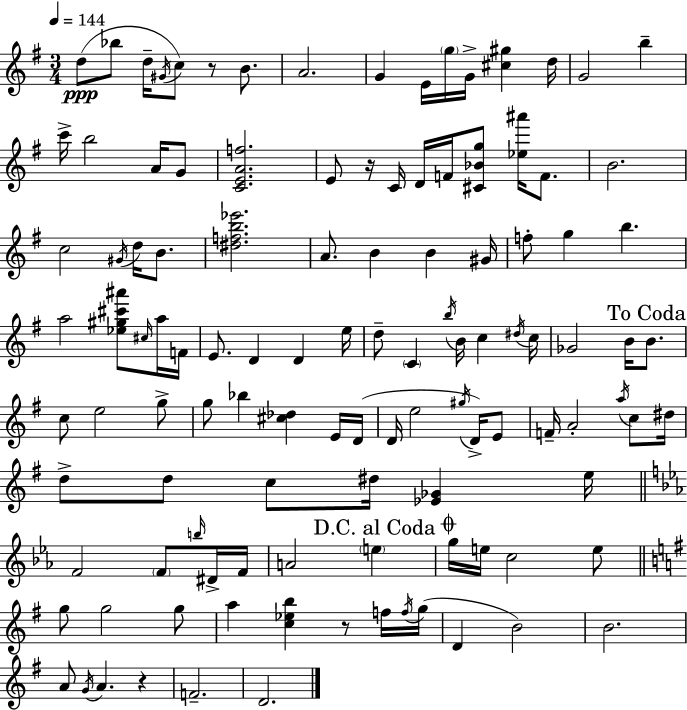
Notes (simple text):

D5/e Bb5/e D5/s {G#4/s} C5/e R/e B4/e. A4/h. G4/q E4/s G5/s G4/s [C#5,G#5]/q D5/s G4/h B5/q C6/s B5/h A4/s G4/e [C4,E4,A4,F5]/h. E4/e R/s C4/s D4/s F4/s [C#4,Bb4,G5]/e [Eb5,A#6]/s F4/e. B4/h. C5/h {G#4/s} D5/s B4/e. [D#5,F5,B5,Eb6]/h. A4/e. B4/q B4/q G#4/s F5/e G5/q B5/q. A5/h [Eb5,G#5,C#6,A#6]/e {C#5/s} A5/s F4/s E4/e. D4/q D4/q E5/s D5/e C4/q {B5/s} B4/s C5/q {D#5/s} C5/s Gb4/h B4/s B4/e. C5/e E5/h G5/e G5/e Bb5/q [C#5,Db5]/q E4/s D4/s D4/s E5/h {G#5/s} D4/s E4/e F4/s A4/h {A5/s} C5/e D#5/s D5/e D5/e C5/e D#5/s [Eb4,Gb4]/q E5/s F4/h F4/e {B5/s} D#4/s F4/s A4/h E5/q G5/s E5/s C5/h E5/e G5/e G5/h G5/e A5/q [C5,Eb5,B5]/q R/e F5/s {F5/s} G5/s D4/q B4/h B4/h. A4/e {G4/s} A4/q. R/q F4/h. D4/h.